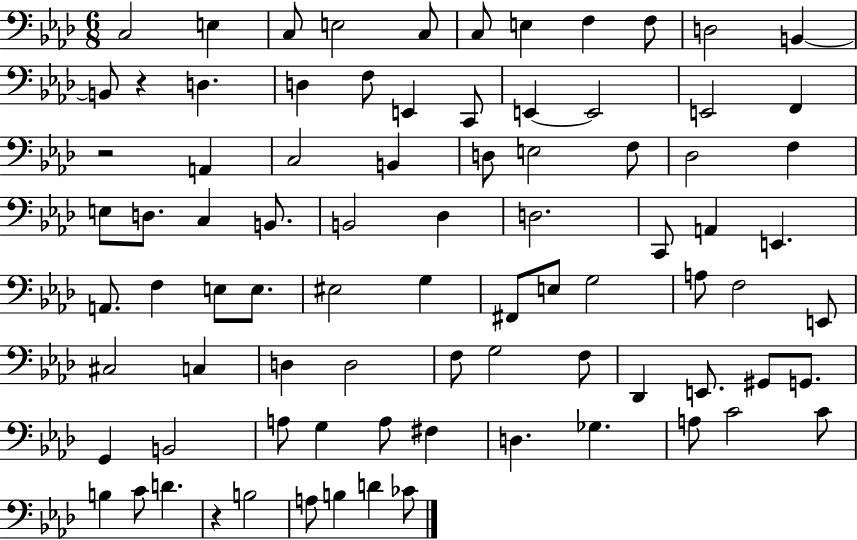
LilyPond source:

{
  \clef bass
  \numericTimeSignature
  \time 6/8
  \key aes \major
  c2 e4 | c8 e2 c8 | c8 e4 f4 f8 | d2 b,4~ | \break b,8 r4 d4. | d4 f8 e,4 c,8 | e,4~ e,2 | e,2 f,4 | \break r2 a,4 | c2 b,4 | d8 e2 f8 | des2 f4 | \break e8 d8. c4 b,8. | b,2 des4 | d2. | c,8 a,4 e,4. | \break a,8. f4 e8 e8. | eis2 g4 | fis,8 e8 g2 | a8 f2 e,8 | \break cis2 c4 | d4 d2 | f8 g2 f8 | des,4 e,8. gis,8 g,8. | \break g,4 b,2 | a8 g4 a8 fis4 | d4. ges4. | a8 c'2 c'8 | \break b4 c'8 d'4. | r4 b2 | a8 b4 d'4 ces'8 | \bar "|."
}